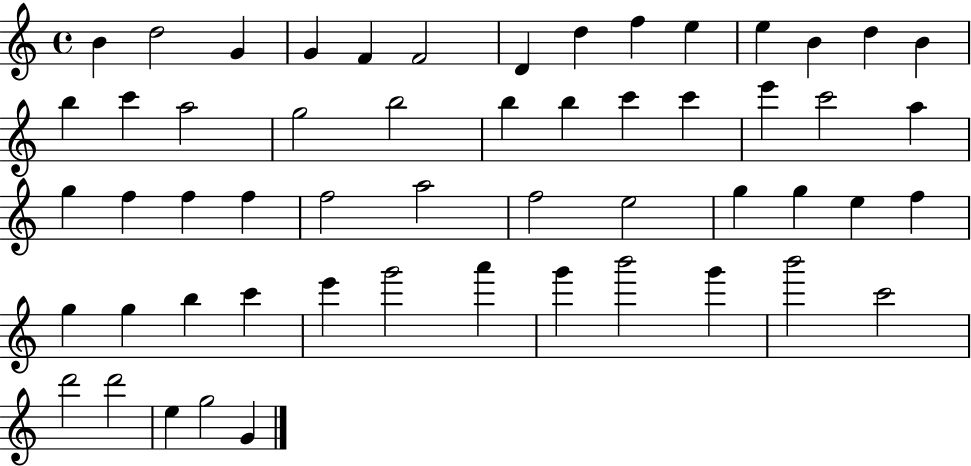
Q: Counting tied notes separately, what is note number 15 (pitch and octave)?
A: B5